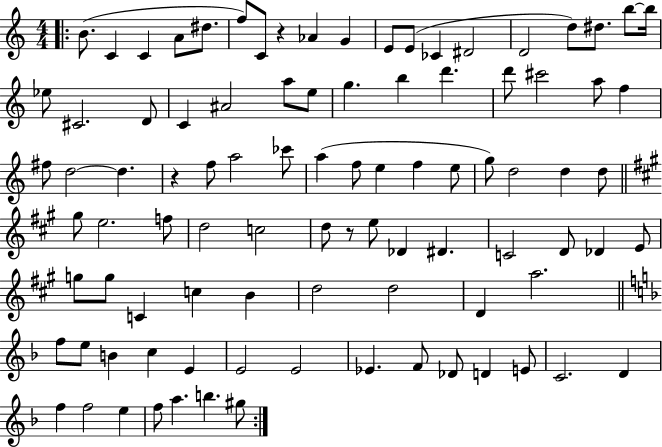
B4/e. C4/q C4/q A4/e D#5/e. F5/e C4/e R/q Ab4/q G4/q E4/e E4/e Cb4/q D#4/h D4/h D5/e D#5/e. B5/e B5/s Eb5/e C#4/h. D4/e C4/q A#4/h A5/e E5/e G5/q. B5/q D6/q. D6/e C#6/h A5/e F5/q F#5/e D5/h D5/q. R/q F5/e A5/h Cb6/e A5/q F5/e E5/q F5/q E5/e G5/e D5/h D5/q D5/e G#5/e E5/h. F5/e D5/h C5/h D5/e R/e E5/e Db4/q D#4/q. C4/h D4/e Db4/q E4/e G5/e G5/e C4/q C5/q B4/q D5/h D5/h D4/q A5/h. F5/e E5/e B4/q C5/q E4/q E4/h E4/h Eb4/q. F4/e Db4/e D4/q E4/e C4/h. D4/q F5/q F5/h E5/q F5/e A5/q. B5/q. G#5/e